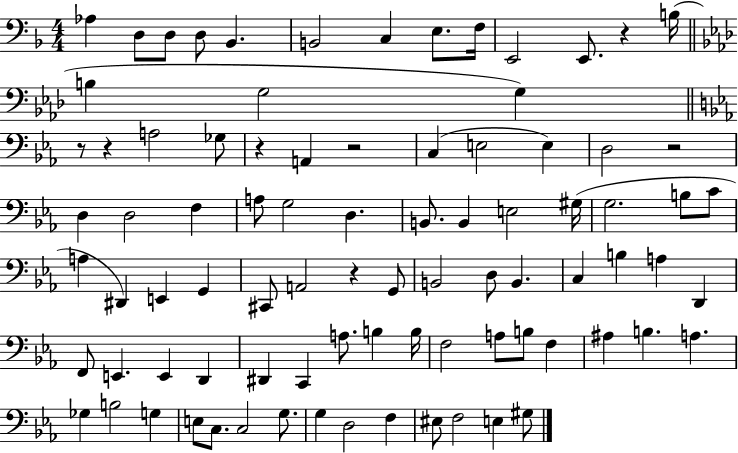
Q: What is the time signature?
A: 4/4